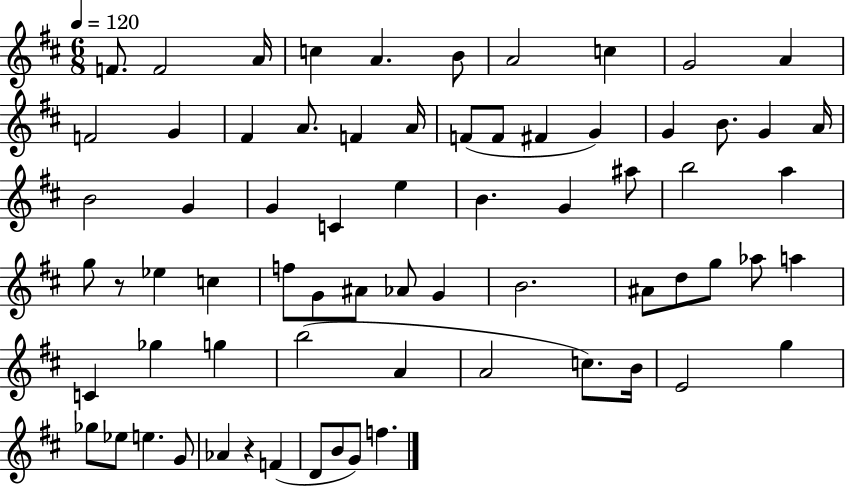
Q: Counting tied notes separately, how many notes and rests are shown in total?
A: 70